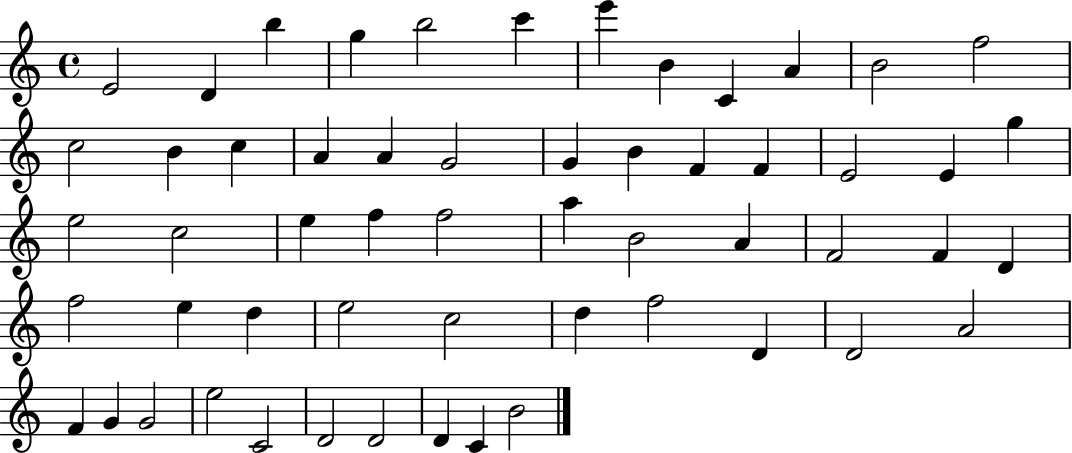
{
  \clef treble
  \time 4/4
  \defaultTimeSignature
  \key c \major
  e'2 d'4 b''4 | g''4 b''2 c'''4 | e'''4 b'4 c'4 a'4 | b'2 f''2 | \break c''2 b'4 c''4 | a'4 a'4 g'2 | g'4 b'4 f'4 f'4 | e'2 e'4 g''4 | \break e''2 c''2 | e''4 f''4 f''2 | a''4 b'2 a'4 | f'2 f'4 d'4 | \break f''2 e''4 d''4 | e''2 c''2 | d''4 f''2 d'4 | d'2 a'2 | \break f'4 g'4 g'2 | e''2 c'2 | d'2 d'2 | d'4 c'4 b'2 | \break \bar "|."
}